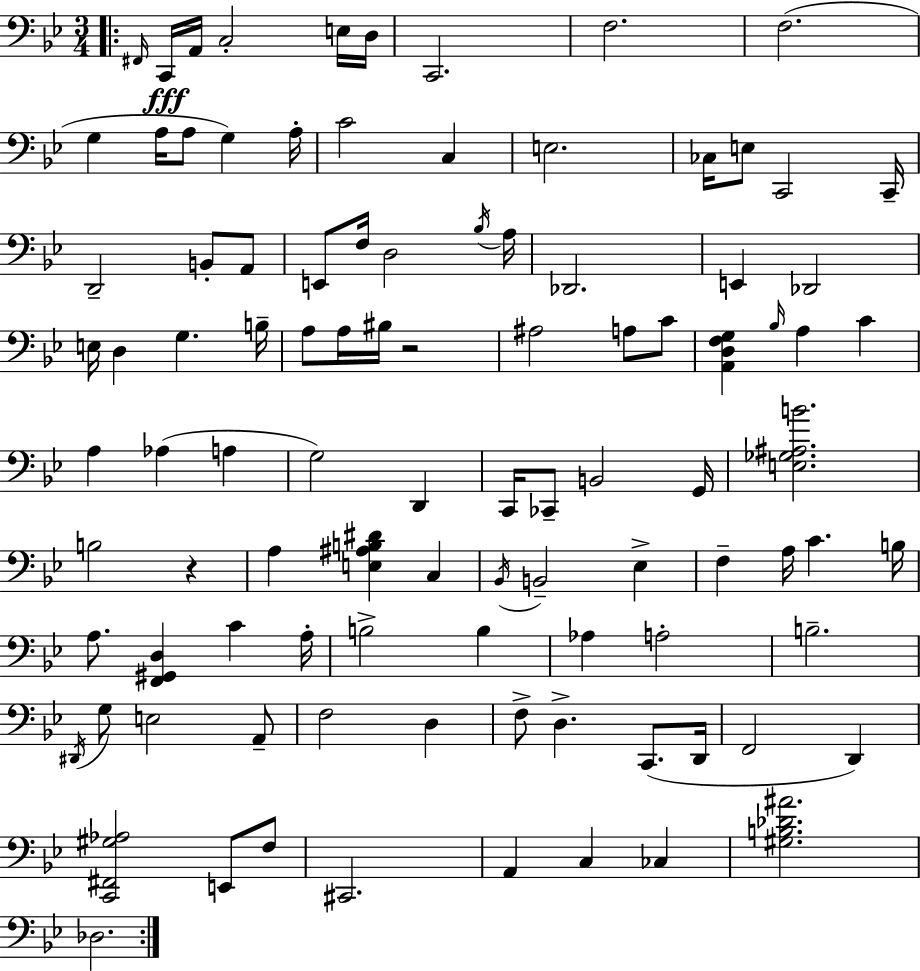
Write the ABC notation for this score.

X:1
T:
M:3/4
L:1/8
K:Gm clef=bass
|: {^F,,/2} !fff!C,,/2 A,,/2 .C,4 =E,/2 D,/2 | C,,6 | F,6 | (F,6 |
G,2 A,/2 A, G,2) .A,/2 | C4 C,2 | =E,6 | _C,/2 =E, =C,,4 !tenuto!=C,,/2 |
!tenuto!D,,4 .=B,, A,, | =E,, F,/2 D,4 {/B,/2} A,/2 | _D,,6 | =E,,2 _D,,4 |
=E,/2 D,2 G,3 !tenuto!=B,/2 | A, A,/2 ^B,/2 z4 | ^A,4 =A, C | [A,,D,F,G,]2 {B,/2} A,2 C2 |
A,2 (_A,2 =A,2 | G,4) D,,2 | C,,/2 !tenuto!_C,, =B,,4 G,,/2 | [=E,_G,^A,=B]6 |
=B,4 z2 | A,2 [=E,^A,=B,^D]2 C,2 | {/B,,/2} !tenuto!=B,,4 !accent!E,2 | !tenuto!F,2 A,/2 C3 =B,/2 |
A,3/2 [F,,^G,,D,]2 C2 .A,/2 | !accent!=B,4 =B,2 | _A,2 .=A,4 | !tenuto!=B,6 |
{/^D,,/2} G, =E,4 !tenuto!A,, | F,4 D,2 | !accent!F, !accent!D,3 (C,,3/2 D,,/2 | F,,4 D,,2) |
[C,,^F,,^G,_A,]4 =E,, =F, | ^C,,6 | A,,2 C,2 _C,2 | [^G,=B,_D^A]6 |
_D,6 :|